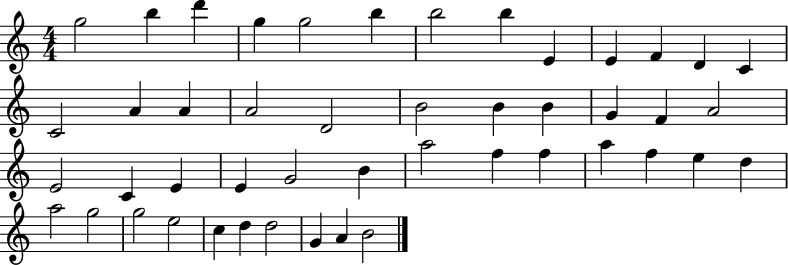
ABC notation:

X:1
T:
M:4/4
L:1/8
K:C
g4 b2 d'2 | g2 g4 b2 | b4 b2 E2 | E2 F2 D2 C2 |
C4 A2 A2 | A4 D4 | B4 B2 B2 | G2 F2 A4 |
E4 C2 E2 | E2 G4 B2 | a4 f2 f2 | a2 f2 e2 d2 |
a4 g4 | g4 e4 | c2 d2 d4 | G2 A2 B4 |]